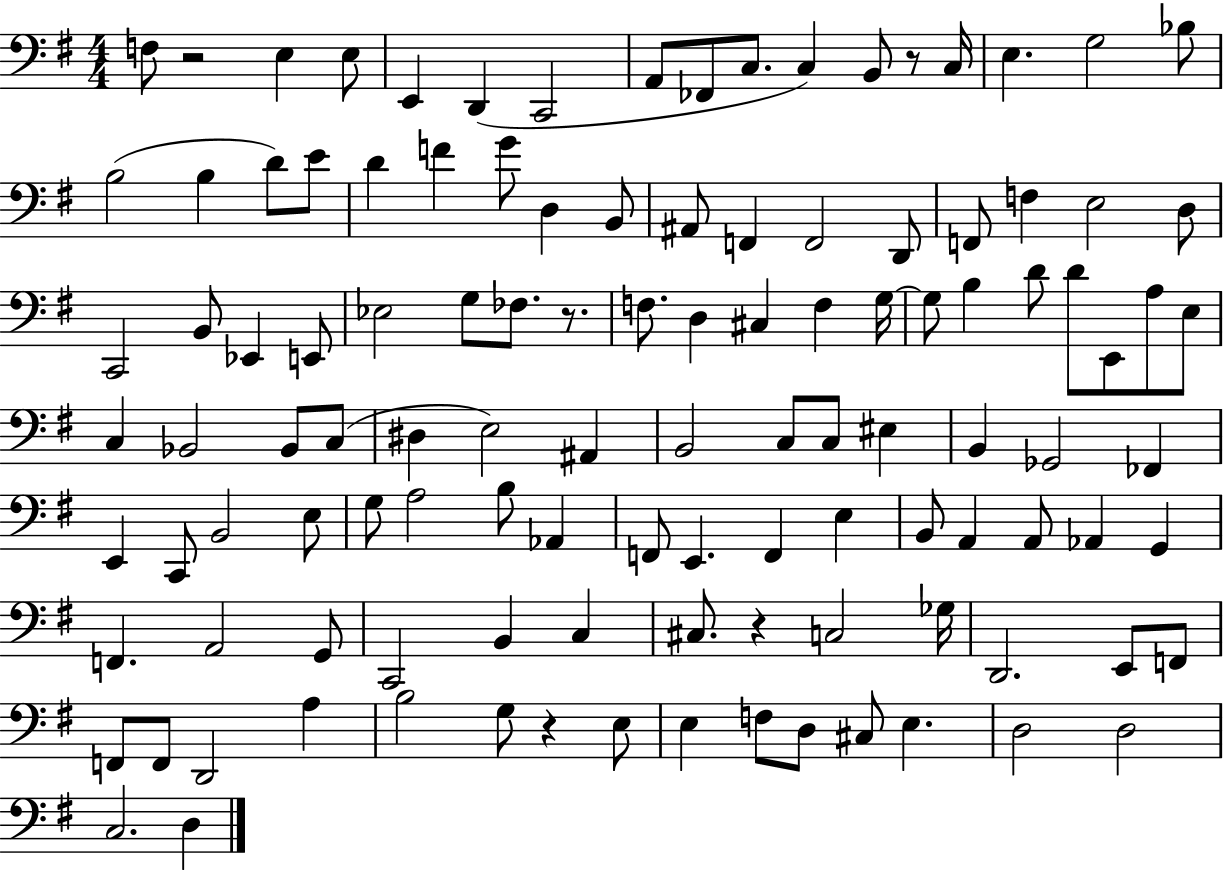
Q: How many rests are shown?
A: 5